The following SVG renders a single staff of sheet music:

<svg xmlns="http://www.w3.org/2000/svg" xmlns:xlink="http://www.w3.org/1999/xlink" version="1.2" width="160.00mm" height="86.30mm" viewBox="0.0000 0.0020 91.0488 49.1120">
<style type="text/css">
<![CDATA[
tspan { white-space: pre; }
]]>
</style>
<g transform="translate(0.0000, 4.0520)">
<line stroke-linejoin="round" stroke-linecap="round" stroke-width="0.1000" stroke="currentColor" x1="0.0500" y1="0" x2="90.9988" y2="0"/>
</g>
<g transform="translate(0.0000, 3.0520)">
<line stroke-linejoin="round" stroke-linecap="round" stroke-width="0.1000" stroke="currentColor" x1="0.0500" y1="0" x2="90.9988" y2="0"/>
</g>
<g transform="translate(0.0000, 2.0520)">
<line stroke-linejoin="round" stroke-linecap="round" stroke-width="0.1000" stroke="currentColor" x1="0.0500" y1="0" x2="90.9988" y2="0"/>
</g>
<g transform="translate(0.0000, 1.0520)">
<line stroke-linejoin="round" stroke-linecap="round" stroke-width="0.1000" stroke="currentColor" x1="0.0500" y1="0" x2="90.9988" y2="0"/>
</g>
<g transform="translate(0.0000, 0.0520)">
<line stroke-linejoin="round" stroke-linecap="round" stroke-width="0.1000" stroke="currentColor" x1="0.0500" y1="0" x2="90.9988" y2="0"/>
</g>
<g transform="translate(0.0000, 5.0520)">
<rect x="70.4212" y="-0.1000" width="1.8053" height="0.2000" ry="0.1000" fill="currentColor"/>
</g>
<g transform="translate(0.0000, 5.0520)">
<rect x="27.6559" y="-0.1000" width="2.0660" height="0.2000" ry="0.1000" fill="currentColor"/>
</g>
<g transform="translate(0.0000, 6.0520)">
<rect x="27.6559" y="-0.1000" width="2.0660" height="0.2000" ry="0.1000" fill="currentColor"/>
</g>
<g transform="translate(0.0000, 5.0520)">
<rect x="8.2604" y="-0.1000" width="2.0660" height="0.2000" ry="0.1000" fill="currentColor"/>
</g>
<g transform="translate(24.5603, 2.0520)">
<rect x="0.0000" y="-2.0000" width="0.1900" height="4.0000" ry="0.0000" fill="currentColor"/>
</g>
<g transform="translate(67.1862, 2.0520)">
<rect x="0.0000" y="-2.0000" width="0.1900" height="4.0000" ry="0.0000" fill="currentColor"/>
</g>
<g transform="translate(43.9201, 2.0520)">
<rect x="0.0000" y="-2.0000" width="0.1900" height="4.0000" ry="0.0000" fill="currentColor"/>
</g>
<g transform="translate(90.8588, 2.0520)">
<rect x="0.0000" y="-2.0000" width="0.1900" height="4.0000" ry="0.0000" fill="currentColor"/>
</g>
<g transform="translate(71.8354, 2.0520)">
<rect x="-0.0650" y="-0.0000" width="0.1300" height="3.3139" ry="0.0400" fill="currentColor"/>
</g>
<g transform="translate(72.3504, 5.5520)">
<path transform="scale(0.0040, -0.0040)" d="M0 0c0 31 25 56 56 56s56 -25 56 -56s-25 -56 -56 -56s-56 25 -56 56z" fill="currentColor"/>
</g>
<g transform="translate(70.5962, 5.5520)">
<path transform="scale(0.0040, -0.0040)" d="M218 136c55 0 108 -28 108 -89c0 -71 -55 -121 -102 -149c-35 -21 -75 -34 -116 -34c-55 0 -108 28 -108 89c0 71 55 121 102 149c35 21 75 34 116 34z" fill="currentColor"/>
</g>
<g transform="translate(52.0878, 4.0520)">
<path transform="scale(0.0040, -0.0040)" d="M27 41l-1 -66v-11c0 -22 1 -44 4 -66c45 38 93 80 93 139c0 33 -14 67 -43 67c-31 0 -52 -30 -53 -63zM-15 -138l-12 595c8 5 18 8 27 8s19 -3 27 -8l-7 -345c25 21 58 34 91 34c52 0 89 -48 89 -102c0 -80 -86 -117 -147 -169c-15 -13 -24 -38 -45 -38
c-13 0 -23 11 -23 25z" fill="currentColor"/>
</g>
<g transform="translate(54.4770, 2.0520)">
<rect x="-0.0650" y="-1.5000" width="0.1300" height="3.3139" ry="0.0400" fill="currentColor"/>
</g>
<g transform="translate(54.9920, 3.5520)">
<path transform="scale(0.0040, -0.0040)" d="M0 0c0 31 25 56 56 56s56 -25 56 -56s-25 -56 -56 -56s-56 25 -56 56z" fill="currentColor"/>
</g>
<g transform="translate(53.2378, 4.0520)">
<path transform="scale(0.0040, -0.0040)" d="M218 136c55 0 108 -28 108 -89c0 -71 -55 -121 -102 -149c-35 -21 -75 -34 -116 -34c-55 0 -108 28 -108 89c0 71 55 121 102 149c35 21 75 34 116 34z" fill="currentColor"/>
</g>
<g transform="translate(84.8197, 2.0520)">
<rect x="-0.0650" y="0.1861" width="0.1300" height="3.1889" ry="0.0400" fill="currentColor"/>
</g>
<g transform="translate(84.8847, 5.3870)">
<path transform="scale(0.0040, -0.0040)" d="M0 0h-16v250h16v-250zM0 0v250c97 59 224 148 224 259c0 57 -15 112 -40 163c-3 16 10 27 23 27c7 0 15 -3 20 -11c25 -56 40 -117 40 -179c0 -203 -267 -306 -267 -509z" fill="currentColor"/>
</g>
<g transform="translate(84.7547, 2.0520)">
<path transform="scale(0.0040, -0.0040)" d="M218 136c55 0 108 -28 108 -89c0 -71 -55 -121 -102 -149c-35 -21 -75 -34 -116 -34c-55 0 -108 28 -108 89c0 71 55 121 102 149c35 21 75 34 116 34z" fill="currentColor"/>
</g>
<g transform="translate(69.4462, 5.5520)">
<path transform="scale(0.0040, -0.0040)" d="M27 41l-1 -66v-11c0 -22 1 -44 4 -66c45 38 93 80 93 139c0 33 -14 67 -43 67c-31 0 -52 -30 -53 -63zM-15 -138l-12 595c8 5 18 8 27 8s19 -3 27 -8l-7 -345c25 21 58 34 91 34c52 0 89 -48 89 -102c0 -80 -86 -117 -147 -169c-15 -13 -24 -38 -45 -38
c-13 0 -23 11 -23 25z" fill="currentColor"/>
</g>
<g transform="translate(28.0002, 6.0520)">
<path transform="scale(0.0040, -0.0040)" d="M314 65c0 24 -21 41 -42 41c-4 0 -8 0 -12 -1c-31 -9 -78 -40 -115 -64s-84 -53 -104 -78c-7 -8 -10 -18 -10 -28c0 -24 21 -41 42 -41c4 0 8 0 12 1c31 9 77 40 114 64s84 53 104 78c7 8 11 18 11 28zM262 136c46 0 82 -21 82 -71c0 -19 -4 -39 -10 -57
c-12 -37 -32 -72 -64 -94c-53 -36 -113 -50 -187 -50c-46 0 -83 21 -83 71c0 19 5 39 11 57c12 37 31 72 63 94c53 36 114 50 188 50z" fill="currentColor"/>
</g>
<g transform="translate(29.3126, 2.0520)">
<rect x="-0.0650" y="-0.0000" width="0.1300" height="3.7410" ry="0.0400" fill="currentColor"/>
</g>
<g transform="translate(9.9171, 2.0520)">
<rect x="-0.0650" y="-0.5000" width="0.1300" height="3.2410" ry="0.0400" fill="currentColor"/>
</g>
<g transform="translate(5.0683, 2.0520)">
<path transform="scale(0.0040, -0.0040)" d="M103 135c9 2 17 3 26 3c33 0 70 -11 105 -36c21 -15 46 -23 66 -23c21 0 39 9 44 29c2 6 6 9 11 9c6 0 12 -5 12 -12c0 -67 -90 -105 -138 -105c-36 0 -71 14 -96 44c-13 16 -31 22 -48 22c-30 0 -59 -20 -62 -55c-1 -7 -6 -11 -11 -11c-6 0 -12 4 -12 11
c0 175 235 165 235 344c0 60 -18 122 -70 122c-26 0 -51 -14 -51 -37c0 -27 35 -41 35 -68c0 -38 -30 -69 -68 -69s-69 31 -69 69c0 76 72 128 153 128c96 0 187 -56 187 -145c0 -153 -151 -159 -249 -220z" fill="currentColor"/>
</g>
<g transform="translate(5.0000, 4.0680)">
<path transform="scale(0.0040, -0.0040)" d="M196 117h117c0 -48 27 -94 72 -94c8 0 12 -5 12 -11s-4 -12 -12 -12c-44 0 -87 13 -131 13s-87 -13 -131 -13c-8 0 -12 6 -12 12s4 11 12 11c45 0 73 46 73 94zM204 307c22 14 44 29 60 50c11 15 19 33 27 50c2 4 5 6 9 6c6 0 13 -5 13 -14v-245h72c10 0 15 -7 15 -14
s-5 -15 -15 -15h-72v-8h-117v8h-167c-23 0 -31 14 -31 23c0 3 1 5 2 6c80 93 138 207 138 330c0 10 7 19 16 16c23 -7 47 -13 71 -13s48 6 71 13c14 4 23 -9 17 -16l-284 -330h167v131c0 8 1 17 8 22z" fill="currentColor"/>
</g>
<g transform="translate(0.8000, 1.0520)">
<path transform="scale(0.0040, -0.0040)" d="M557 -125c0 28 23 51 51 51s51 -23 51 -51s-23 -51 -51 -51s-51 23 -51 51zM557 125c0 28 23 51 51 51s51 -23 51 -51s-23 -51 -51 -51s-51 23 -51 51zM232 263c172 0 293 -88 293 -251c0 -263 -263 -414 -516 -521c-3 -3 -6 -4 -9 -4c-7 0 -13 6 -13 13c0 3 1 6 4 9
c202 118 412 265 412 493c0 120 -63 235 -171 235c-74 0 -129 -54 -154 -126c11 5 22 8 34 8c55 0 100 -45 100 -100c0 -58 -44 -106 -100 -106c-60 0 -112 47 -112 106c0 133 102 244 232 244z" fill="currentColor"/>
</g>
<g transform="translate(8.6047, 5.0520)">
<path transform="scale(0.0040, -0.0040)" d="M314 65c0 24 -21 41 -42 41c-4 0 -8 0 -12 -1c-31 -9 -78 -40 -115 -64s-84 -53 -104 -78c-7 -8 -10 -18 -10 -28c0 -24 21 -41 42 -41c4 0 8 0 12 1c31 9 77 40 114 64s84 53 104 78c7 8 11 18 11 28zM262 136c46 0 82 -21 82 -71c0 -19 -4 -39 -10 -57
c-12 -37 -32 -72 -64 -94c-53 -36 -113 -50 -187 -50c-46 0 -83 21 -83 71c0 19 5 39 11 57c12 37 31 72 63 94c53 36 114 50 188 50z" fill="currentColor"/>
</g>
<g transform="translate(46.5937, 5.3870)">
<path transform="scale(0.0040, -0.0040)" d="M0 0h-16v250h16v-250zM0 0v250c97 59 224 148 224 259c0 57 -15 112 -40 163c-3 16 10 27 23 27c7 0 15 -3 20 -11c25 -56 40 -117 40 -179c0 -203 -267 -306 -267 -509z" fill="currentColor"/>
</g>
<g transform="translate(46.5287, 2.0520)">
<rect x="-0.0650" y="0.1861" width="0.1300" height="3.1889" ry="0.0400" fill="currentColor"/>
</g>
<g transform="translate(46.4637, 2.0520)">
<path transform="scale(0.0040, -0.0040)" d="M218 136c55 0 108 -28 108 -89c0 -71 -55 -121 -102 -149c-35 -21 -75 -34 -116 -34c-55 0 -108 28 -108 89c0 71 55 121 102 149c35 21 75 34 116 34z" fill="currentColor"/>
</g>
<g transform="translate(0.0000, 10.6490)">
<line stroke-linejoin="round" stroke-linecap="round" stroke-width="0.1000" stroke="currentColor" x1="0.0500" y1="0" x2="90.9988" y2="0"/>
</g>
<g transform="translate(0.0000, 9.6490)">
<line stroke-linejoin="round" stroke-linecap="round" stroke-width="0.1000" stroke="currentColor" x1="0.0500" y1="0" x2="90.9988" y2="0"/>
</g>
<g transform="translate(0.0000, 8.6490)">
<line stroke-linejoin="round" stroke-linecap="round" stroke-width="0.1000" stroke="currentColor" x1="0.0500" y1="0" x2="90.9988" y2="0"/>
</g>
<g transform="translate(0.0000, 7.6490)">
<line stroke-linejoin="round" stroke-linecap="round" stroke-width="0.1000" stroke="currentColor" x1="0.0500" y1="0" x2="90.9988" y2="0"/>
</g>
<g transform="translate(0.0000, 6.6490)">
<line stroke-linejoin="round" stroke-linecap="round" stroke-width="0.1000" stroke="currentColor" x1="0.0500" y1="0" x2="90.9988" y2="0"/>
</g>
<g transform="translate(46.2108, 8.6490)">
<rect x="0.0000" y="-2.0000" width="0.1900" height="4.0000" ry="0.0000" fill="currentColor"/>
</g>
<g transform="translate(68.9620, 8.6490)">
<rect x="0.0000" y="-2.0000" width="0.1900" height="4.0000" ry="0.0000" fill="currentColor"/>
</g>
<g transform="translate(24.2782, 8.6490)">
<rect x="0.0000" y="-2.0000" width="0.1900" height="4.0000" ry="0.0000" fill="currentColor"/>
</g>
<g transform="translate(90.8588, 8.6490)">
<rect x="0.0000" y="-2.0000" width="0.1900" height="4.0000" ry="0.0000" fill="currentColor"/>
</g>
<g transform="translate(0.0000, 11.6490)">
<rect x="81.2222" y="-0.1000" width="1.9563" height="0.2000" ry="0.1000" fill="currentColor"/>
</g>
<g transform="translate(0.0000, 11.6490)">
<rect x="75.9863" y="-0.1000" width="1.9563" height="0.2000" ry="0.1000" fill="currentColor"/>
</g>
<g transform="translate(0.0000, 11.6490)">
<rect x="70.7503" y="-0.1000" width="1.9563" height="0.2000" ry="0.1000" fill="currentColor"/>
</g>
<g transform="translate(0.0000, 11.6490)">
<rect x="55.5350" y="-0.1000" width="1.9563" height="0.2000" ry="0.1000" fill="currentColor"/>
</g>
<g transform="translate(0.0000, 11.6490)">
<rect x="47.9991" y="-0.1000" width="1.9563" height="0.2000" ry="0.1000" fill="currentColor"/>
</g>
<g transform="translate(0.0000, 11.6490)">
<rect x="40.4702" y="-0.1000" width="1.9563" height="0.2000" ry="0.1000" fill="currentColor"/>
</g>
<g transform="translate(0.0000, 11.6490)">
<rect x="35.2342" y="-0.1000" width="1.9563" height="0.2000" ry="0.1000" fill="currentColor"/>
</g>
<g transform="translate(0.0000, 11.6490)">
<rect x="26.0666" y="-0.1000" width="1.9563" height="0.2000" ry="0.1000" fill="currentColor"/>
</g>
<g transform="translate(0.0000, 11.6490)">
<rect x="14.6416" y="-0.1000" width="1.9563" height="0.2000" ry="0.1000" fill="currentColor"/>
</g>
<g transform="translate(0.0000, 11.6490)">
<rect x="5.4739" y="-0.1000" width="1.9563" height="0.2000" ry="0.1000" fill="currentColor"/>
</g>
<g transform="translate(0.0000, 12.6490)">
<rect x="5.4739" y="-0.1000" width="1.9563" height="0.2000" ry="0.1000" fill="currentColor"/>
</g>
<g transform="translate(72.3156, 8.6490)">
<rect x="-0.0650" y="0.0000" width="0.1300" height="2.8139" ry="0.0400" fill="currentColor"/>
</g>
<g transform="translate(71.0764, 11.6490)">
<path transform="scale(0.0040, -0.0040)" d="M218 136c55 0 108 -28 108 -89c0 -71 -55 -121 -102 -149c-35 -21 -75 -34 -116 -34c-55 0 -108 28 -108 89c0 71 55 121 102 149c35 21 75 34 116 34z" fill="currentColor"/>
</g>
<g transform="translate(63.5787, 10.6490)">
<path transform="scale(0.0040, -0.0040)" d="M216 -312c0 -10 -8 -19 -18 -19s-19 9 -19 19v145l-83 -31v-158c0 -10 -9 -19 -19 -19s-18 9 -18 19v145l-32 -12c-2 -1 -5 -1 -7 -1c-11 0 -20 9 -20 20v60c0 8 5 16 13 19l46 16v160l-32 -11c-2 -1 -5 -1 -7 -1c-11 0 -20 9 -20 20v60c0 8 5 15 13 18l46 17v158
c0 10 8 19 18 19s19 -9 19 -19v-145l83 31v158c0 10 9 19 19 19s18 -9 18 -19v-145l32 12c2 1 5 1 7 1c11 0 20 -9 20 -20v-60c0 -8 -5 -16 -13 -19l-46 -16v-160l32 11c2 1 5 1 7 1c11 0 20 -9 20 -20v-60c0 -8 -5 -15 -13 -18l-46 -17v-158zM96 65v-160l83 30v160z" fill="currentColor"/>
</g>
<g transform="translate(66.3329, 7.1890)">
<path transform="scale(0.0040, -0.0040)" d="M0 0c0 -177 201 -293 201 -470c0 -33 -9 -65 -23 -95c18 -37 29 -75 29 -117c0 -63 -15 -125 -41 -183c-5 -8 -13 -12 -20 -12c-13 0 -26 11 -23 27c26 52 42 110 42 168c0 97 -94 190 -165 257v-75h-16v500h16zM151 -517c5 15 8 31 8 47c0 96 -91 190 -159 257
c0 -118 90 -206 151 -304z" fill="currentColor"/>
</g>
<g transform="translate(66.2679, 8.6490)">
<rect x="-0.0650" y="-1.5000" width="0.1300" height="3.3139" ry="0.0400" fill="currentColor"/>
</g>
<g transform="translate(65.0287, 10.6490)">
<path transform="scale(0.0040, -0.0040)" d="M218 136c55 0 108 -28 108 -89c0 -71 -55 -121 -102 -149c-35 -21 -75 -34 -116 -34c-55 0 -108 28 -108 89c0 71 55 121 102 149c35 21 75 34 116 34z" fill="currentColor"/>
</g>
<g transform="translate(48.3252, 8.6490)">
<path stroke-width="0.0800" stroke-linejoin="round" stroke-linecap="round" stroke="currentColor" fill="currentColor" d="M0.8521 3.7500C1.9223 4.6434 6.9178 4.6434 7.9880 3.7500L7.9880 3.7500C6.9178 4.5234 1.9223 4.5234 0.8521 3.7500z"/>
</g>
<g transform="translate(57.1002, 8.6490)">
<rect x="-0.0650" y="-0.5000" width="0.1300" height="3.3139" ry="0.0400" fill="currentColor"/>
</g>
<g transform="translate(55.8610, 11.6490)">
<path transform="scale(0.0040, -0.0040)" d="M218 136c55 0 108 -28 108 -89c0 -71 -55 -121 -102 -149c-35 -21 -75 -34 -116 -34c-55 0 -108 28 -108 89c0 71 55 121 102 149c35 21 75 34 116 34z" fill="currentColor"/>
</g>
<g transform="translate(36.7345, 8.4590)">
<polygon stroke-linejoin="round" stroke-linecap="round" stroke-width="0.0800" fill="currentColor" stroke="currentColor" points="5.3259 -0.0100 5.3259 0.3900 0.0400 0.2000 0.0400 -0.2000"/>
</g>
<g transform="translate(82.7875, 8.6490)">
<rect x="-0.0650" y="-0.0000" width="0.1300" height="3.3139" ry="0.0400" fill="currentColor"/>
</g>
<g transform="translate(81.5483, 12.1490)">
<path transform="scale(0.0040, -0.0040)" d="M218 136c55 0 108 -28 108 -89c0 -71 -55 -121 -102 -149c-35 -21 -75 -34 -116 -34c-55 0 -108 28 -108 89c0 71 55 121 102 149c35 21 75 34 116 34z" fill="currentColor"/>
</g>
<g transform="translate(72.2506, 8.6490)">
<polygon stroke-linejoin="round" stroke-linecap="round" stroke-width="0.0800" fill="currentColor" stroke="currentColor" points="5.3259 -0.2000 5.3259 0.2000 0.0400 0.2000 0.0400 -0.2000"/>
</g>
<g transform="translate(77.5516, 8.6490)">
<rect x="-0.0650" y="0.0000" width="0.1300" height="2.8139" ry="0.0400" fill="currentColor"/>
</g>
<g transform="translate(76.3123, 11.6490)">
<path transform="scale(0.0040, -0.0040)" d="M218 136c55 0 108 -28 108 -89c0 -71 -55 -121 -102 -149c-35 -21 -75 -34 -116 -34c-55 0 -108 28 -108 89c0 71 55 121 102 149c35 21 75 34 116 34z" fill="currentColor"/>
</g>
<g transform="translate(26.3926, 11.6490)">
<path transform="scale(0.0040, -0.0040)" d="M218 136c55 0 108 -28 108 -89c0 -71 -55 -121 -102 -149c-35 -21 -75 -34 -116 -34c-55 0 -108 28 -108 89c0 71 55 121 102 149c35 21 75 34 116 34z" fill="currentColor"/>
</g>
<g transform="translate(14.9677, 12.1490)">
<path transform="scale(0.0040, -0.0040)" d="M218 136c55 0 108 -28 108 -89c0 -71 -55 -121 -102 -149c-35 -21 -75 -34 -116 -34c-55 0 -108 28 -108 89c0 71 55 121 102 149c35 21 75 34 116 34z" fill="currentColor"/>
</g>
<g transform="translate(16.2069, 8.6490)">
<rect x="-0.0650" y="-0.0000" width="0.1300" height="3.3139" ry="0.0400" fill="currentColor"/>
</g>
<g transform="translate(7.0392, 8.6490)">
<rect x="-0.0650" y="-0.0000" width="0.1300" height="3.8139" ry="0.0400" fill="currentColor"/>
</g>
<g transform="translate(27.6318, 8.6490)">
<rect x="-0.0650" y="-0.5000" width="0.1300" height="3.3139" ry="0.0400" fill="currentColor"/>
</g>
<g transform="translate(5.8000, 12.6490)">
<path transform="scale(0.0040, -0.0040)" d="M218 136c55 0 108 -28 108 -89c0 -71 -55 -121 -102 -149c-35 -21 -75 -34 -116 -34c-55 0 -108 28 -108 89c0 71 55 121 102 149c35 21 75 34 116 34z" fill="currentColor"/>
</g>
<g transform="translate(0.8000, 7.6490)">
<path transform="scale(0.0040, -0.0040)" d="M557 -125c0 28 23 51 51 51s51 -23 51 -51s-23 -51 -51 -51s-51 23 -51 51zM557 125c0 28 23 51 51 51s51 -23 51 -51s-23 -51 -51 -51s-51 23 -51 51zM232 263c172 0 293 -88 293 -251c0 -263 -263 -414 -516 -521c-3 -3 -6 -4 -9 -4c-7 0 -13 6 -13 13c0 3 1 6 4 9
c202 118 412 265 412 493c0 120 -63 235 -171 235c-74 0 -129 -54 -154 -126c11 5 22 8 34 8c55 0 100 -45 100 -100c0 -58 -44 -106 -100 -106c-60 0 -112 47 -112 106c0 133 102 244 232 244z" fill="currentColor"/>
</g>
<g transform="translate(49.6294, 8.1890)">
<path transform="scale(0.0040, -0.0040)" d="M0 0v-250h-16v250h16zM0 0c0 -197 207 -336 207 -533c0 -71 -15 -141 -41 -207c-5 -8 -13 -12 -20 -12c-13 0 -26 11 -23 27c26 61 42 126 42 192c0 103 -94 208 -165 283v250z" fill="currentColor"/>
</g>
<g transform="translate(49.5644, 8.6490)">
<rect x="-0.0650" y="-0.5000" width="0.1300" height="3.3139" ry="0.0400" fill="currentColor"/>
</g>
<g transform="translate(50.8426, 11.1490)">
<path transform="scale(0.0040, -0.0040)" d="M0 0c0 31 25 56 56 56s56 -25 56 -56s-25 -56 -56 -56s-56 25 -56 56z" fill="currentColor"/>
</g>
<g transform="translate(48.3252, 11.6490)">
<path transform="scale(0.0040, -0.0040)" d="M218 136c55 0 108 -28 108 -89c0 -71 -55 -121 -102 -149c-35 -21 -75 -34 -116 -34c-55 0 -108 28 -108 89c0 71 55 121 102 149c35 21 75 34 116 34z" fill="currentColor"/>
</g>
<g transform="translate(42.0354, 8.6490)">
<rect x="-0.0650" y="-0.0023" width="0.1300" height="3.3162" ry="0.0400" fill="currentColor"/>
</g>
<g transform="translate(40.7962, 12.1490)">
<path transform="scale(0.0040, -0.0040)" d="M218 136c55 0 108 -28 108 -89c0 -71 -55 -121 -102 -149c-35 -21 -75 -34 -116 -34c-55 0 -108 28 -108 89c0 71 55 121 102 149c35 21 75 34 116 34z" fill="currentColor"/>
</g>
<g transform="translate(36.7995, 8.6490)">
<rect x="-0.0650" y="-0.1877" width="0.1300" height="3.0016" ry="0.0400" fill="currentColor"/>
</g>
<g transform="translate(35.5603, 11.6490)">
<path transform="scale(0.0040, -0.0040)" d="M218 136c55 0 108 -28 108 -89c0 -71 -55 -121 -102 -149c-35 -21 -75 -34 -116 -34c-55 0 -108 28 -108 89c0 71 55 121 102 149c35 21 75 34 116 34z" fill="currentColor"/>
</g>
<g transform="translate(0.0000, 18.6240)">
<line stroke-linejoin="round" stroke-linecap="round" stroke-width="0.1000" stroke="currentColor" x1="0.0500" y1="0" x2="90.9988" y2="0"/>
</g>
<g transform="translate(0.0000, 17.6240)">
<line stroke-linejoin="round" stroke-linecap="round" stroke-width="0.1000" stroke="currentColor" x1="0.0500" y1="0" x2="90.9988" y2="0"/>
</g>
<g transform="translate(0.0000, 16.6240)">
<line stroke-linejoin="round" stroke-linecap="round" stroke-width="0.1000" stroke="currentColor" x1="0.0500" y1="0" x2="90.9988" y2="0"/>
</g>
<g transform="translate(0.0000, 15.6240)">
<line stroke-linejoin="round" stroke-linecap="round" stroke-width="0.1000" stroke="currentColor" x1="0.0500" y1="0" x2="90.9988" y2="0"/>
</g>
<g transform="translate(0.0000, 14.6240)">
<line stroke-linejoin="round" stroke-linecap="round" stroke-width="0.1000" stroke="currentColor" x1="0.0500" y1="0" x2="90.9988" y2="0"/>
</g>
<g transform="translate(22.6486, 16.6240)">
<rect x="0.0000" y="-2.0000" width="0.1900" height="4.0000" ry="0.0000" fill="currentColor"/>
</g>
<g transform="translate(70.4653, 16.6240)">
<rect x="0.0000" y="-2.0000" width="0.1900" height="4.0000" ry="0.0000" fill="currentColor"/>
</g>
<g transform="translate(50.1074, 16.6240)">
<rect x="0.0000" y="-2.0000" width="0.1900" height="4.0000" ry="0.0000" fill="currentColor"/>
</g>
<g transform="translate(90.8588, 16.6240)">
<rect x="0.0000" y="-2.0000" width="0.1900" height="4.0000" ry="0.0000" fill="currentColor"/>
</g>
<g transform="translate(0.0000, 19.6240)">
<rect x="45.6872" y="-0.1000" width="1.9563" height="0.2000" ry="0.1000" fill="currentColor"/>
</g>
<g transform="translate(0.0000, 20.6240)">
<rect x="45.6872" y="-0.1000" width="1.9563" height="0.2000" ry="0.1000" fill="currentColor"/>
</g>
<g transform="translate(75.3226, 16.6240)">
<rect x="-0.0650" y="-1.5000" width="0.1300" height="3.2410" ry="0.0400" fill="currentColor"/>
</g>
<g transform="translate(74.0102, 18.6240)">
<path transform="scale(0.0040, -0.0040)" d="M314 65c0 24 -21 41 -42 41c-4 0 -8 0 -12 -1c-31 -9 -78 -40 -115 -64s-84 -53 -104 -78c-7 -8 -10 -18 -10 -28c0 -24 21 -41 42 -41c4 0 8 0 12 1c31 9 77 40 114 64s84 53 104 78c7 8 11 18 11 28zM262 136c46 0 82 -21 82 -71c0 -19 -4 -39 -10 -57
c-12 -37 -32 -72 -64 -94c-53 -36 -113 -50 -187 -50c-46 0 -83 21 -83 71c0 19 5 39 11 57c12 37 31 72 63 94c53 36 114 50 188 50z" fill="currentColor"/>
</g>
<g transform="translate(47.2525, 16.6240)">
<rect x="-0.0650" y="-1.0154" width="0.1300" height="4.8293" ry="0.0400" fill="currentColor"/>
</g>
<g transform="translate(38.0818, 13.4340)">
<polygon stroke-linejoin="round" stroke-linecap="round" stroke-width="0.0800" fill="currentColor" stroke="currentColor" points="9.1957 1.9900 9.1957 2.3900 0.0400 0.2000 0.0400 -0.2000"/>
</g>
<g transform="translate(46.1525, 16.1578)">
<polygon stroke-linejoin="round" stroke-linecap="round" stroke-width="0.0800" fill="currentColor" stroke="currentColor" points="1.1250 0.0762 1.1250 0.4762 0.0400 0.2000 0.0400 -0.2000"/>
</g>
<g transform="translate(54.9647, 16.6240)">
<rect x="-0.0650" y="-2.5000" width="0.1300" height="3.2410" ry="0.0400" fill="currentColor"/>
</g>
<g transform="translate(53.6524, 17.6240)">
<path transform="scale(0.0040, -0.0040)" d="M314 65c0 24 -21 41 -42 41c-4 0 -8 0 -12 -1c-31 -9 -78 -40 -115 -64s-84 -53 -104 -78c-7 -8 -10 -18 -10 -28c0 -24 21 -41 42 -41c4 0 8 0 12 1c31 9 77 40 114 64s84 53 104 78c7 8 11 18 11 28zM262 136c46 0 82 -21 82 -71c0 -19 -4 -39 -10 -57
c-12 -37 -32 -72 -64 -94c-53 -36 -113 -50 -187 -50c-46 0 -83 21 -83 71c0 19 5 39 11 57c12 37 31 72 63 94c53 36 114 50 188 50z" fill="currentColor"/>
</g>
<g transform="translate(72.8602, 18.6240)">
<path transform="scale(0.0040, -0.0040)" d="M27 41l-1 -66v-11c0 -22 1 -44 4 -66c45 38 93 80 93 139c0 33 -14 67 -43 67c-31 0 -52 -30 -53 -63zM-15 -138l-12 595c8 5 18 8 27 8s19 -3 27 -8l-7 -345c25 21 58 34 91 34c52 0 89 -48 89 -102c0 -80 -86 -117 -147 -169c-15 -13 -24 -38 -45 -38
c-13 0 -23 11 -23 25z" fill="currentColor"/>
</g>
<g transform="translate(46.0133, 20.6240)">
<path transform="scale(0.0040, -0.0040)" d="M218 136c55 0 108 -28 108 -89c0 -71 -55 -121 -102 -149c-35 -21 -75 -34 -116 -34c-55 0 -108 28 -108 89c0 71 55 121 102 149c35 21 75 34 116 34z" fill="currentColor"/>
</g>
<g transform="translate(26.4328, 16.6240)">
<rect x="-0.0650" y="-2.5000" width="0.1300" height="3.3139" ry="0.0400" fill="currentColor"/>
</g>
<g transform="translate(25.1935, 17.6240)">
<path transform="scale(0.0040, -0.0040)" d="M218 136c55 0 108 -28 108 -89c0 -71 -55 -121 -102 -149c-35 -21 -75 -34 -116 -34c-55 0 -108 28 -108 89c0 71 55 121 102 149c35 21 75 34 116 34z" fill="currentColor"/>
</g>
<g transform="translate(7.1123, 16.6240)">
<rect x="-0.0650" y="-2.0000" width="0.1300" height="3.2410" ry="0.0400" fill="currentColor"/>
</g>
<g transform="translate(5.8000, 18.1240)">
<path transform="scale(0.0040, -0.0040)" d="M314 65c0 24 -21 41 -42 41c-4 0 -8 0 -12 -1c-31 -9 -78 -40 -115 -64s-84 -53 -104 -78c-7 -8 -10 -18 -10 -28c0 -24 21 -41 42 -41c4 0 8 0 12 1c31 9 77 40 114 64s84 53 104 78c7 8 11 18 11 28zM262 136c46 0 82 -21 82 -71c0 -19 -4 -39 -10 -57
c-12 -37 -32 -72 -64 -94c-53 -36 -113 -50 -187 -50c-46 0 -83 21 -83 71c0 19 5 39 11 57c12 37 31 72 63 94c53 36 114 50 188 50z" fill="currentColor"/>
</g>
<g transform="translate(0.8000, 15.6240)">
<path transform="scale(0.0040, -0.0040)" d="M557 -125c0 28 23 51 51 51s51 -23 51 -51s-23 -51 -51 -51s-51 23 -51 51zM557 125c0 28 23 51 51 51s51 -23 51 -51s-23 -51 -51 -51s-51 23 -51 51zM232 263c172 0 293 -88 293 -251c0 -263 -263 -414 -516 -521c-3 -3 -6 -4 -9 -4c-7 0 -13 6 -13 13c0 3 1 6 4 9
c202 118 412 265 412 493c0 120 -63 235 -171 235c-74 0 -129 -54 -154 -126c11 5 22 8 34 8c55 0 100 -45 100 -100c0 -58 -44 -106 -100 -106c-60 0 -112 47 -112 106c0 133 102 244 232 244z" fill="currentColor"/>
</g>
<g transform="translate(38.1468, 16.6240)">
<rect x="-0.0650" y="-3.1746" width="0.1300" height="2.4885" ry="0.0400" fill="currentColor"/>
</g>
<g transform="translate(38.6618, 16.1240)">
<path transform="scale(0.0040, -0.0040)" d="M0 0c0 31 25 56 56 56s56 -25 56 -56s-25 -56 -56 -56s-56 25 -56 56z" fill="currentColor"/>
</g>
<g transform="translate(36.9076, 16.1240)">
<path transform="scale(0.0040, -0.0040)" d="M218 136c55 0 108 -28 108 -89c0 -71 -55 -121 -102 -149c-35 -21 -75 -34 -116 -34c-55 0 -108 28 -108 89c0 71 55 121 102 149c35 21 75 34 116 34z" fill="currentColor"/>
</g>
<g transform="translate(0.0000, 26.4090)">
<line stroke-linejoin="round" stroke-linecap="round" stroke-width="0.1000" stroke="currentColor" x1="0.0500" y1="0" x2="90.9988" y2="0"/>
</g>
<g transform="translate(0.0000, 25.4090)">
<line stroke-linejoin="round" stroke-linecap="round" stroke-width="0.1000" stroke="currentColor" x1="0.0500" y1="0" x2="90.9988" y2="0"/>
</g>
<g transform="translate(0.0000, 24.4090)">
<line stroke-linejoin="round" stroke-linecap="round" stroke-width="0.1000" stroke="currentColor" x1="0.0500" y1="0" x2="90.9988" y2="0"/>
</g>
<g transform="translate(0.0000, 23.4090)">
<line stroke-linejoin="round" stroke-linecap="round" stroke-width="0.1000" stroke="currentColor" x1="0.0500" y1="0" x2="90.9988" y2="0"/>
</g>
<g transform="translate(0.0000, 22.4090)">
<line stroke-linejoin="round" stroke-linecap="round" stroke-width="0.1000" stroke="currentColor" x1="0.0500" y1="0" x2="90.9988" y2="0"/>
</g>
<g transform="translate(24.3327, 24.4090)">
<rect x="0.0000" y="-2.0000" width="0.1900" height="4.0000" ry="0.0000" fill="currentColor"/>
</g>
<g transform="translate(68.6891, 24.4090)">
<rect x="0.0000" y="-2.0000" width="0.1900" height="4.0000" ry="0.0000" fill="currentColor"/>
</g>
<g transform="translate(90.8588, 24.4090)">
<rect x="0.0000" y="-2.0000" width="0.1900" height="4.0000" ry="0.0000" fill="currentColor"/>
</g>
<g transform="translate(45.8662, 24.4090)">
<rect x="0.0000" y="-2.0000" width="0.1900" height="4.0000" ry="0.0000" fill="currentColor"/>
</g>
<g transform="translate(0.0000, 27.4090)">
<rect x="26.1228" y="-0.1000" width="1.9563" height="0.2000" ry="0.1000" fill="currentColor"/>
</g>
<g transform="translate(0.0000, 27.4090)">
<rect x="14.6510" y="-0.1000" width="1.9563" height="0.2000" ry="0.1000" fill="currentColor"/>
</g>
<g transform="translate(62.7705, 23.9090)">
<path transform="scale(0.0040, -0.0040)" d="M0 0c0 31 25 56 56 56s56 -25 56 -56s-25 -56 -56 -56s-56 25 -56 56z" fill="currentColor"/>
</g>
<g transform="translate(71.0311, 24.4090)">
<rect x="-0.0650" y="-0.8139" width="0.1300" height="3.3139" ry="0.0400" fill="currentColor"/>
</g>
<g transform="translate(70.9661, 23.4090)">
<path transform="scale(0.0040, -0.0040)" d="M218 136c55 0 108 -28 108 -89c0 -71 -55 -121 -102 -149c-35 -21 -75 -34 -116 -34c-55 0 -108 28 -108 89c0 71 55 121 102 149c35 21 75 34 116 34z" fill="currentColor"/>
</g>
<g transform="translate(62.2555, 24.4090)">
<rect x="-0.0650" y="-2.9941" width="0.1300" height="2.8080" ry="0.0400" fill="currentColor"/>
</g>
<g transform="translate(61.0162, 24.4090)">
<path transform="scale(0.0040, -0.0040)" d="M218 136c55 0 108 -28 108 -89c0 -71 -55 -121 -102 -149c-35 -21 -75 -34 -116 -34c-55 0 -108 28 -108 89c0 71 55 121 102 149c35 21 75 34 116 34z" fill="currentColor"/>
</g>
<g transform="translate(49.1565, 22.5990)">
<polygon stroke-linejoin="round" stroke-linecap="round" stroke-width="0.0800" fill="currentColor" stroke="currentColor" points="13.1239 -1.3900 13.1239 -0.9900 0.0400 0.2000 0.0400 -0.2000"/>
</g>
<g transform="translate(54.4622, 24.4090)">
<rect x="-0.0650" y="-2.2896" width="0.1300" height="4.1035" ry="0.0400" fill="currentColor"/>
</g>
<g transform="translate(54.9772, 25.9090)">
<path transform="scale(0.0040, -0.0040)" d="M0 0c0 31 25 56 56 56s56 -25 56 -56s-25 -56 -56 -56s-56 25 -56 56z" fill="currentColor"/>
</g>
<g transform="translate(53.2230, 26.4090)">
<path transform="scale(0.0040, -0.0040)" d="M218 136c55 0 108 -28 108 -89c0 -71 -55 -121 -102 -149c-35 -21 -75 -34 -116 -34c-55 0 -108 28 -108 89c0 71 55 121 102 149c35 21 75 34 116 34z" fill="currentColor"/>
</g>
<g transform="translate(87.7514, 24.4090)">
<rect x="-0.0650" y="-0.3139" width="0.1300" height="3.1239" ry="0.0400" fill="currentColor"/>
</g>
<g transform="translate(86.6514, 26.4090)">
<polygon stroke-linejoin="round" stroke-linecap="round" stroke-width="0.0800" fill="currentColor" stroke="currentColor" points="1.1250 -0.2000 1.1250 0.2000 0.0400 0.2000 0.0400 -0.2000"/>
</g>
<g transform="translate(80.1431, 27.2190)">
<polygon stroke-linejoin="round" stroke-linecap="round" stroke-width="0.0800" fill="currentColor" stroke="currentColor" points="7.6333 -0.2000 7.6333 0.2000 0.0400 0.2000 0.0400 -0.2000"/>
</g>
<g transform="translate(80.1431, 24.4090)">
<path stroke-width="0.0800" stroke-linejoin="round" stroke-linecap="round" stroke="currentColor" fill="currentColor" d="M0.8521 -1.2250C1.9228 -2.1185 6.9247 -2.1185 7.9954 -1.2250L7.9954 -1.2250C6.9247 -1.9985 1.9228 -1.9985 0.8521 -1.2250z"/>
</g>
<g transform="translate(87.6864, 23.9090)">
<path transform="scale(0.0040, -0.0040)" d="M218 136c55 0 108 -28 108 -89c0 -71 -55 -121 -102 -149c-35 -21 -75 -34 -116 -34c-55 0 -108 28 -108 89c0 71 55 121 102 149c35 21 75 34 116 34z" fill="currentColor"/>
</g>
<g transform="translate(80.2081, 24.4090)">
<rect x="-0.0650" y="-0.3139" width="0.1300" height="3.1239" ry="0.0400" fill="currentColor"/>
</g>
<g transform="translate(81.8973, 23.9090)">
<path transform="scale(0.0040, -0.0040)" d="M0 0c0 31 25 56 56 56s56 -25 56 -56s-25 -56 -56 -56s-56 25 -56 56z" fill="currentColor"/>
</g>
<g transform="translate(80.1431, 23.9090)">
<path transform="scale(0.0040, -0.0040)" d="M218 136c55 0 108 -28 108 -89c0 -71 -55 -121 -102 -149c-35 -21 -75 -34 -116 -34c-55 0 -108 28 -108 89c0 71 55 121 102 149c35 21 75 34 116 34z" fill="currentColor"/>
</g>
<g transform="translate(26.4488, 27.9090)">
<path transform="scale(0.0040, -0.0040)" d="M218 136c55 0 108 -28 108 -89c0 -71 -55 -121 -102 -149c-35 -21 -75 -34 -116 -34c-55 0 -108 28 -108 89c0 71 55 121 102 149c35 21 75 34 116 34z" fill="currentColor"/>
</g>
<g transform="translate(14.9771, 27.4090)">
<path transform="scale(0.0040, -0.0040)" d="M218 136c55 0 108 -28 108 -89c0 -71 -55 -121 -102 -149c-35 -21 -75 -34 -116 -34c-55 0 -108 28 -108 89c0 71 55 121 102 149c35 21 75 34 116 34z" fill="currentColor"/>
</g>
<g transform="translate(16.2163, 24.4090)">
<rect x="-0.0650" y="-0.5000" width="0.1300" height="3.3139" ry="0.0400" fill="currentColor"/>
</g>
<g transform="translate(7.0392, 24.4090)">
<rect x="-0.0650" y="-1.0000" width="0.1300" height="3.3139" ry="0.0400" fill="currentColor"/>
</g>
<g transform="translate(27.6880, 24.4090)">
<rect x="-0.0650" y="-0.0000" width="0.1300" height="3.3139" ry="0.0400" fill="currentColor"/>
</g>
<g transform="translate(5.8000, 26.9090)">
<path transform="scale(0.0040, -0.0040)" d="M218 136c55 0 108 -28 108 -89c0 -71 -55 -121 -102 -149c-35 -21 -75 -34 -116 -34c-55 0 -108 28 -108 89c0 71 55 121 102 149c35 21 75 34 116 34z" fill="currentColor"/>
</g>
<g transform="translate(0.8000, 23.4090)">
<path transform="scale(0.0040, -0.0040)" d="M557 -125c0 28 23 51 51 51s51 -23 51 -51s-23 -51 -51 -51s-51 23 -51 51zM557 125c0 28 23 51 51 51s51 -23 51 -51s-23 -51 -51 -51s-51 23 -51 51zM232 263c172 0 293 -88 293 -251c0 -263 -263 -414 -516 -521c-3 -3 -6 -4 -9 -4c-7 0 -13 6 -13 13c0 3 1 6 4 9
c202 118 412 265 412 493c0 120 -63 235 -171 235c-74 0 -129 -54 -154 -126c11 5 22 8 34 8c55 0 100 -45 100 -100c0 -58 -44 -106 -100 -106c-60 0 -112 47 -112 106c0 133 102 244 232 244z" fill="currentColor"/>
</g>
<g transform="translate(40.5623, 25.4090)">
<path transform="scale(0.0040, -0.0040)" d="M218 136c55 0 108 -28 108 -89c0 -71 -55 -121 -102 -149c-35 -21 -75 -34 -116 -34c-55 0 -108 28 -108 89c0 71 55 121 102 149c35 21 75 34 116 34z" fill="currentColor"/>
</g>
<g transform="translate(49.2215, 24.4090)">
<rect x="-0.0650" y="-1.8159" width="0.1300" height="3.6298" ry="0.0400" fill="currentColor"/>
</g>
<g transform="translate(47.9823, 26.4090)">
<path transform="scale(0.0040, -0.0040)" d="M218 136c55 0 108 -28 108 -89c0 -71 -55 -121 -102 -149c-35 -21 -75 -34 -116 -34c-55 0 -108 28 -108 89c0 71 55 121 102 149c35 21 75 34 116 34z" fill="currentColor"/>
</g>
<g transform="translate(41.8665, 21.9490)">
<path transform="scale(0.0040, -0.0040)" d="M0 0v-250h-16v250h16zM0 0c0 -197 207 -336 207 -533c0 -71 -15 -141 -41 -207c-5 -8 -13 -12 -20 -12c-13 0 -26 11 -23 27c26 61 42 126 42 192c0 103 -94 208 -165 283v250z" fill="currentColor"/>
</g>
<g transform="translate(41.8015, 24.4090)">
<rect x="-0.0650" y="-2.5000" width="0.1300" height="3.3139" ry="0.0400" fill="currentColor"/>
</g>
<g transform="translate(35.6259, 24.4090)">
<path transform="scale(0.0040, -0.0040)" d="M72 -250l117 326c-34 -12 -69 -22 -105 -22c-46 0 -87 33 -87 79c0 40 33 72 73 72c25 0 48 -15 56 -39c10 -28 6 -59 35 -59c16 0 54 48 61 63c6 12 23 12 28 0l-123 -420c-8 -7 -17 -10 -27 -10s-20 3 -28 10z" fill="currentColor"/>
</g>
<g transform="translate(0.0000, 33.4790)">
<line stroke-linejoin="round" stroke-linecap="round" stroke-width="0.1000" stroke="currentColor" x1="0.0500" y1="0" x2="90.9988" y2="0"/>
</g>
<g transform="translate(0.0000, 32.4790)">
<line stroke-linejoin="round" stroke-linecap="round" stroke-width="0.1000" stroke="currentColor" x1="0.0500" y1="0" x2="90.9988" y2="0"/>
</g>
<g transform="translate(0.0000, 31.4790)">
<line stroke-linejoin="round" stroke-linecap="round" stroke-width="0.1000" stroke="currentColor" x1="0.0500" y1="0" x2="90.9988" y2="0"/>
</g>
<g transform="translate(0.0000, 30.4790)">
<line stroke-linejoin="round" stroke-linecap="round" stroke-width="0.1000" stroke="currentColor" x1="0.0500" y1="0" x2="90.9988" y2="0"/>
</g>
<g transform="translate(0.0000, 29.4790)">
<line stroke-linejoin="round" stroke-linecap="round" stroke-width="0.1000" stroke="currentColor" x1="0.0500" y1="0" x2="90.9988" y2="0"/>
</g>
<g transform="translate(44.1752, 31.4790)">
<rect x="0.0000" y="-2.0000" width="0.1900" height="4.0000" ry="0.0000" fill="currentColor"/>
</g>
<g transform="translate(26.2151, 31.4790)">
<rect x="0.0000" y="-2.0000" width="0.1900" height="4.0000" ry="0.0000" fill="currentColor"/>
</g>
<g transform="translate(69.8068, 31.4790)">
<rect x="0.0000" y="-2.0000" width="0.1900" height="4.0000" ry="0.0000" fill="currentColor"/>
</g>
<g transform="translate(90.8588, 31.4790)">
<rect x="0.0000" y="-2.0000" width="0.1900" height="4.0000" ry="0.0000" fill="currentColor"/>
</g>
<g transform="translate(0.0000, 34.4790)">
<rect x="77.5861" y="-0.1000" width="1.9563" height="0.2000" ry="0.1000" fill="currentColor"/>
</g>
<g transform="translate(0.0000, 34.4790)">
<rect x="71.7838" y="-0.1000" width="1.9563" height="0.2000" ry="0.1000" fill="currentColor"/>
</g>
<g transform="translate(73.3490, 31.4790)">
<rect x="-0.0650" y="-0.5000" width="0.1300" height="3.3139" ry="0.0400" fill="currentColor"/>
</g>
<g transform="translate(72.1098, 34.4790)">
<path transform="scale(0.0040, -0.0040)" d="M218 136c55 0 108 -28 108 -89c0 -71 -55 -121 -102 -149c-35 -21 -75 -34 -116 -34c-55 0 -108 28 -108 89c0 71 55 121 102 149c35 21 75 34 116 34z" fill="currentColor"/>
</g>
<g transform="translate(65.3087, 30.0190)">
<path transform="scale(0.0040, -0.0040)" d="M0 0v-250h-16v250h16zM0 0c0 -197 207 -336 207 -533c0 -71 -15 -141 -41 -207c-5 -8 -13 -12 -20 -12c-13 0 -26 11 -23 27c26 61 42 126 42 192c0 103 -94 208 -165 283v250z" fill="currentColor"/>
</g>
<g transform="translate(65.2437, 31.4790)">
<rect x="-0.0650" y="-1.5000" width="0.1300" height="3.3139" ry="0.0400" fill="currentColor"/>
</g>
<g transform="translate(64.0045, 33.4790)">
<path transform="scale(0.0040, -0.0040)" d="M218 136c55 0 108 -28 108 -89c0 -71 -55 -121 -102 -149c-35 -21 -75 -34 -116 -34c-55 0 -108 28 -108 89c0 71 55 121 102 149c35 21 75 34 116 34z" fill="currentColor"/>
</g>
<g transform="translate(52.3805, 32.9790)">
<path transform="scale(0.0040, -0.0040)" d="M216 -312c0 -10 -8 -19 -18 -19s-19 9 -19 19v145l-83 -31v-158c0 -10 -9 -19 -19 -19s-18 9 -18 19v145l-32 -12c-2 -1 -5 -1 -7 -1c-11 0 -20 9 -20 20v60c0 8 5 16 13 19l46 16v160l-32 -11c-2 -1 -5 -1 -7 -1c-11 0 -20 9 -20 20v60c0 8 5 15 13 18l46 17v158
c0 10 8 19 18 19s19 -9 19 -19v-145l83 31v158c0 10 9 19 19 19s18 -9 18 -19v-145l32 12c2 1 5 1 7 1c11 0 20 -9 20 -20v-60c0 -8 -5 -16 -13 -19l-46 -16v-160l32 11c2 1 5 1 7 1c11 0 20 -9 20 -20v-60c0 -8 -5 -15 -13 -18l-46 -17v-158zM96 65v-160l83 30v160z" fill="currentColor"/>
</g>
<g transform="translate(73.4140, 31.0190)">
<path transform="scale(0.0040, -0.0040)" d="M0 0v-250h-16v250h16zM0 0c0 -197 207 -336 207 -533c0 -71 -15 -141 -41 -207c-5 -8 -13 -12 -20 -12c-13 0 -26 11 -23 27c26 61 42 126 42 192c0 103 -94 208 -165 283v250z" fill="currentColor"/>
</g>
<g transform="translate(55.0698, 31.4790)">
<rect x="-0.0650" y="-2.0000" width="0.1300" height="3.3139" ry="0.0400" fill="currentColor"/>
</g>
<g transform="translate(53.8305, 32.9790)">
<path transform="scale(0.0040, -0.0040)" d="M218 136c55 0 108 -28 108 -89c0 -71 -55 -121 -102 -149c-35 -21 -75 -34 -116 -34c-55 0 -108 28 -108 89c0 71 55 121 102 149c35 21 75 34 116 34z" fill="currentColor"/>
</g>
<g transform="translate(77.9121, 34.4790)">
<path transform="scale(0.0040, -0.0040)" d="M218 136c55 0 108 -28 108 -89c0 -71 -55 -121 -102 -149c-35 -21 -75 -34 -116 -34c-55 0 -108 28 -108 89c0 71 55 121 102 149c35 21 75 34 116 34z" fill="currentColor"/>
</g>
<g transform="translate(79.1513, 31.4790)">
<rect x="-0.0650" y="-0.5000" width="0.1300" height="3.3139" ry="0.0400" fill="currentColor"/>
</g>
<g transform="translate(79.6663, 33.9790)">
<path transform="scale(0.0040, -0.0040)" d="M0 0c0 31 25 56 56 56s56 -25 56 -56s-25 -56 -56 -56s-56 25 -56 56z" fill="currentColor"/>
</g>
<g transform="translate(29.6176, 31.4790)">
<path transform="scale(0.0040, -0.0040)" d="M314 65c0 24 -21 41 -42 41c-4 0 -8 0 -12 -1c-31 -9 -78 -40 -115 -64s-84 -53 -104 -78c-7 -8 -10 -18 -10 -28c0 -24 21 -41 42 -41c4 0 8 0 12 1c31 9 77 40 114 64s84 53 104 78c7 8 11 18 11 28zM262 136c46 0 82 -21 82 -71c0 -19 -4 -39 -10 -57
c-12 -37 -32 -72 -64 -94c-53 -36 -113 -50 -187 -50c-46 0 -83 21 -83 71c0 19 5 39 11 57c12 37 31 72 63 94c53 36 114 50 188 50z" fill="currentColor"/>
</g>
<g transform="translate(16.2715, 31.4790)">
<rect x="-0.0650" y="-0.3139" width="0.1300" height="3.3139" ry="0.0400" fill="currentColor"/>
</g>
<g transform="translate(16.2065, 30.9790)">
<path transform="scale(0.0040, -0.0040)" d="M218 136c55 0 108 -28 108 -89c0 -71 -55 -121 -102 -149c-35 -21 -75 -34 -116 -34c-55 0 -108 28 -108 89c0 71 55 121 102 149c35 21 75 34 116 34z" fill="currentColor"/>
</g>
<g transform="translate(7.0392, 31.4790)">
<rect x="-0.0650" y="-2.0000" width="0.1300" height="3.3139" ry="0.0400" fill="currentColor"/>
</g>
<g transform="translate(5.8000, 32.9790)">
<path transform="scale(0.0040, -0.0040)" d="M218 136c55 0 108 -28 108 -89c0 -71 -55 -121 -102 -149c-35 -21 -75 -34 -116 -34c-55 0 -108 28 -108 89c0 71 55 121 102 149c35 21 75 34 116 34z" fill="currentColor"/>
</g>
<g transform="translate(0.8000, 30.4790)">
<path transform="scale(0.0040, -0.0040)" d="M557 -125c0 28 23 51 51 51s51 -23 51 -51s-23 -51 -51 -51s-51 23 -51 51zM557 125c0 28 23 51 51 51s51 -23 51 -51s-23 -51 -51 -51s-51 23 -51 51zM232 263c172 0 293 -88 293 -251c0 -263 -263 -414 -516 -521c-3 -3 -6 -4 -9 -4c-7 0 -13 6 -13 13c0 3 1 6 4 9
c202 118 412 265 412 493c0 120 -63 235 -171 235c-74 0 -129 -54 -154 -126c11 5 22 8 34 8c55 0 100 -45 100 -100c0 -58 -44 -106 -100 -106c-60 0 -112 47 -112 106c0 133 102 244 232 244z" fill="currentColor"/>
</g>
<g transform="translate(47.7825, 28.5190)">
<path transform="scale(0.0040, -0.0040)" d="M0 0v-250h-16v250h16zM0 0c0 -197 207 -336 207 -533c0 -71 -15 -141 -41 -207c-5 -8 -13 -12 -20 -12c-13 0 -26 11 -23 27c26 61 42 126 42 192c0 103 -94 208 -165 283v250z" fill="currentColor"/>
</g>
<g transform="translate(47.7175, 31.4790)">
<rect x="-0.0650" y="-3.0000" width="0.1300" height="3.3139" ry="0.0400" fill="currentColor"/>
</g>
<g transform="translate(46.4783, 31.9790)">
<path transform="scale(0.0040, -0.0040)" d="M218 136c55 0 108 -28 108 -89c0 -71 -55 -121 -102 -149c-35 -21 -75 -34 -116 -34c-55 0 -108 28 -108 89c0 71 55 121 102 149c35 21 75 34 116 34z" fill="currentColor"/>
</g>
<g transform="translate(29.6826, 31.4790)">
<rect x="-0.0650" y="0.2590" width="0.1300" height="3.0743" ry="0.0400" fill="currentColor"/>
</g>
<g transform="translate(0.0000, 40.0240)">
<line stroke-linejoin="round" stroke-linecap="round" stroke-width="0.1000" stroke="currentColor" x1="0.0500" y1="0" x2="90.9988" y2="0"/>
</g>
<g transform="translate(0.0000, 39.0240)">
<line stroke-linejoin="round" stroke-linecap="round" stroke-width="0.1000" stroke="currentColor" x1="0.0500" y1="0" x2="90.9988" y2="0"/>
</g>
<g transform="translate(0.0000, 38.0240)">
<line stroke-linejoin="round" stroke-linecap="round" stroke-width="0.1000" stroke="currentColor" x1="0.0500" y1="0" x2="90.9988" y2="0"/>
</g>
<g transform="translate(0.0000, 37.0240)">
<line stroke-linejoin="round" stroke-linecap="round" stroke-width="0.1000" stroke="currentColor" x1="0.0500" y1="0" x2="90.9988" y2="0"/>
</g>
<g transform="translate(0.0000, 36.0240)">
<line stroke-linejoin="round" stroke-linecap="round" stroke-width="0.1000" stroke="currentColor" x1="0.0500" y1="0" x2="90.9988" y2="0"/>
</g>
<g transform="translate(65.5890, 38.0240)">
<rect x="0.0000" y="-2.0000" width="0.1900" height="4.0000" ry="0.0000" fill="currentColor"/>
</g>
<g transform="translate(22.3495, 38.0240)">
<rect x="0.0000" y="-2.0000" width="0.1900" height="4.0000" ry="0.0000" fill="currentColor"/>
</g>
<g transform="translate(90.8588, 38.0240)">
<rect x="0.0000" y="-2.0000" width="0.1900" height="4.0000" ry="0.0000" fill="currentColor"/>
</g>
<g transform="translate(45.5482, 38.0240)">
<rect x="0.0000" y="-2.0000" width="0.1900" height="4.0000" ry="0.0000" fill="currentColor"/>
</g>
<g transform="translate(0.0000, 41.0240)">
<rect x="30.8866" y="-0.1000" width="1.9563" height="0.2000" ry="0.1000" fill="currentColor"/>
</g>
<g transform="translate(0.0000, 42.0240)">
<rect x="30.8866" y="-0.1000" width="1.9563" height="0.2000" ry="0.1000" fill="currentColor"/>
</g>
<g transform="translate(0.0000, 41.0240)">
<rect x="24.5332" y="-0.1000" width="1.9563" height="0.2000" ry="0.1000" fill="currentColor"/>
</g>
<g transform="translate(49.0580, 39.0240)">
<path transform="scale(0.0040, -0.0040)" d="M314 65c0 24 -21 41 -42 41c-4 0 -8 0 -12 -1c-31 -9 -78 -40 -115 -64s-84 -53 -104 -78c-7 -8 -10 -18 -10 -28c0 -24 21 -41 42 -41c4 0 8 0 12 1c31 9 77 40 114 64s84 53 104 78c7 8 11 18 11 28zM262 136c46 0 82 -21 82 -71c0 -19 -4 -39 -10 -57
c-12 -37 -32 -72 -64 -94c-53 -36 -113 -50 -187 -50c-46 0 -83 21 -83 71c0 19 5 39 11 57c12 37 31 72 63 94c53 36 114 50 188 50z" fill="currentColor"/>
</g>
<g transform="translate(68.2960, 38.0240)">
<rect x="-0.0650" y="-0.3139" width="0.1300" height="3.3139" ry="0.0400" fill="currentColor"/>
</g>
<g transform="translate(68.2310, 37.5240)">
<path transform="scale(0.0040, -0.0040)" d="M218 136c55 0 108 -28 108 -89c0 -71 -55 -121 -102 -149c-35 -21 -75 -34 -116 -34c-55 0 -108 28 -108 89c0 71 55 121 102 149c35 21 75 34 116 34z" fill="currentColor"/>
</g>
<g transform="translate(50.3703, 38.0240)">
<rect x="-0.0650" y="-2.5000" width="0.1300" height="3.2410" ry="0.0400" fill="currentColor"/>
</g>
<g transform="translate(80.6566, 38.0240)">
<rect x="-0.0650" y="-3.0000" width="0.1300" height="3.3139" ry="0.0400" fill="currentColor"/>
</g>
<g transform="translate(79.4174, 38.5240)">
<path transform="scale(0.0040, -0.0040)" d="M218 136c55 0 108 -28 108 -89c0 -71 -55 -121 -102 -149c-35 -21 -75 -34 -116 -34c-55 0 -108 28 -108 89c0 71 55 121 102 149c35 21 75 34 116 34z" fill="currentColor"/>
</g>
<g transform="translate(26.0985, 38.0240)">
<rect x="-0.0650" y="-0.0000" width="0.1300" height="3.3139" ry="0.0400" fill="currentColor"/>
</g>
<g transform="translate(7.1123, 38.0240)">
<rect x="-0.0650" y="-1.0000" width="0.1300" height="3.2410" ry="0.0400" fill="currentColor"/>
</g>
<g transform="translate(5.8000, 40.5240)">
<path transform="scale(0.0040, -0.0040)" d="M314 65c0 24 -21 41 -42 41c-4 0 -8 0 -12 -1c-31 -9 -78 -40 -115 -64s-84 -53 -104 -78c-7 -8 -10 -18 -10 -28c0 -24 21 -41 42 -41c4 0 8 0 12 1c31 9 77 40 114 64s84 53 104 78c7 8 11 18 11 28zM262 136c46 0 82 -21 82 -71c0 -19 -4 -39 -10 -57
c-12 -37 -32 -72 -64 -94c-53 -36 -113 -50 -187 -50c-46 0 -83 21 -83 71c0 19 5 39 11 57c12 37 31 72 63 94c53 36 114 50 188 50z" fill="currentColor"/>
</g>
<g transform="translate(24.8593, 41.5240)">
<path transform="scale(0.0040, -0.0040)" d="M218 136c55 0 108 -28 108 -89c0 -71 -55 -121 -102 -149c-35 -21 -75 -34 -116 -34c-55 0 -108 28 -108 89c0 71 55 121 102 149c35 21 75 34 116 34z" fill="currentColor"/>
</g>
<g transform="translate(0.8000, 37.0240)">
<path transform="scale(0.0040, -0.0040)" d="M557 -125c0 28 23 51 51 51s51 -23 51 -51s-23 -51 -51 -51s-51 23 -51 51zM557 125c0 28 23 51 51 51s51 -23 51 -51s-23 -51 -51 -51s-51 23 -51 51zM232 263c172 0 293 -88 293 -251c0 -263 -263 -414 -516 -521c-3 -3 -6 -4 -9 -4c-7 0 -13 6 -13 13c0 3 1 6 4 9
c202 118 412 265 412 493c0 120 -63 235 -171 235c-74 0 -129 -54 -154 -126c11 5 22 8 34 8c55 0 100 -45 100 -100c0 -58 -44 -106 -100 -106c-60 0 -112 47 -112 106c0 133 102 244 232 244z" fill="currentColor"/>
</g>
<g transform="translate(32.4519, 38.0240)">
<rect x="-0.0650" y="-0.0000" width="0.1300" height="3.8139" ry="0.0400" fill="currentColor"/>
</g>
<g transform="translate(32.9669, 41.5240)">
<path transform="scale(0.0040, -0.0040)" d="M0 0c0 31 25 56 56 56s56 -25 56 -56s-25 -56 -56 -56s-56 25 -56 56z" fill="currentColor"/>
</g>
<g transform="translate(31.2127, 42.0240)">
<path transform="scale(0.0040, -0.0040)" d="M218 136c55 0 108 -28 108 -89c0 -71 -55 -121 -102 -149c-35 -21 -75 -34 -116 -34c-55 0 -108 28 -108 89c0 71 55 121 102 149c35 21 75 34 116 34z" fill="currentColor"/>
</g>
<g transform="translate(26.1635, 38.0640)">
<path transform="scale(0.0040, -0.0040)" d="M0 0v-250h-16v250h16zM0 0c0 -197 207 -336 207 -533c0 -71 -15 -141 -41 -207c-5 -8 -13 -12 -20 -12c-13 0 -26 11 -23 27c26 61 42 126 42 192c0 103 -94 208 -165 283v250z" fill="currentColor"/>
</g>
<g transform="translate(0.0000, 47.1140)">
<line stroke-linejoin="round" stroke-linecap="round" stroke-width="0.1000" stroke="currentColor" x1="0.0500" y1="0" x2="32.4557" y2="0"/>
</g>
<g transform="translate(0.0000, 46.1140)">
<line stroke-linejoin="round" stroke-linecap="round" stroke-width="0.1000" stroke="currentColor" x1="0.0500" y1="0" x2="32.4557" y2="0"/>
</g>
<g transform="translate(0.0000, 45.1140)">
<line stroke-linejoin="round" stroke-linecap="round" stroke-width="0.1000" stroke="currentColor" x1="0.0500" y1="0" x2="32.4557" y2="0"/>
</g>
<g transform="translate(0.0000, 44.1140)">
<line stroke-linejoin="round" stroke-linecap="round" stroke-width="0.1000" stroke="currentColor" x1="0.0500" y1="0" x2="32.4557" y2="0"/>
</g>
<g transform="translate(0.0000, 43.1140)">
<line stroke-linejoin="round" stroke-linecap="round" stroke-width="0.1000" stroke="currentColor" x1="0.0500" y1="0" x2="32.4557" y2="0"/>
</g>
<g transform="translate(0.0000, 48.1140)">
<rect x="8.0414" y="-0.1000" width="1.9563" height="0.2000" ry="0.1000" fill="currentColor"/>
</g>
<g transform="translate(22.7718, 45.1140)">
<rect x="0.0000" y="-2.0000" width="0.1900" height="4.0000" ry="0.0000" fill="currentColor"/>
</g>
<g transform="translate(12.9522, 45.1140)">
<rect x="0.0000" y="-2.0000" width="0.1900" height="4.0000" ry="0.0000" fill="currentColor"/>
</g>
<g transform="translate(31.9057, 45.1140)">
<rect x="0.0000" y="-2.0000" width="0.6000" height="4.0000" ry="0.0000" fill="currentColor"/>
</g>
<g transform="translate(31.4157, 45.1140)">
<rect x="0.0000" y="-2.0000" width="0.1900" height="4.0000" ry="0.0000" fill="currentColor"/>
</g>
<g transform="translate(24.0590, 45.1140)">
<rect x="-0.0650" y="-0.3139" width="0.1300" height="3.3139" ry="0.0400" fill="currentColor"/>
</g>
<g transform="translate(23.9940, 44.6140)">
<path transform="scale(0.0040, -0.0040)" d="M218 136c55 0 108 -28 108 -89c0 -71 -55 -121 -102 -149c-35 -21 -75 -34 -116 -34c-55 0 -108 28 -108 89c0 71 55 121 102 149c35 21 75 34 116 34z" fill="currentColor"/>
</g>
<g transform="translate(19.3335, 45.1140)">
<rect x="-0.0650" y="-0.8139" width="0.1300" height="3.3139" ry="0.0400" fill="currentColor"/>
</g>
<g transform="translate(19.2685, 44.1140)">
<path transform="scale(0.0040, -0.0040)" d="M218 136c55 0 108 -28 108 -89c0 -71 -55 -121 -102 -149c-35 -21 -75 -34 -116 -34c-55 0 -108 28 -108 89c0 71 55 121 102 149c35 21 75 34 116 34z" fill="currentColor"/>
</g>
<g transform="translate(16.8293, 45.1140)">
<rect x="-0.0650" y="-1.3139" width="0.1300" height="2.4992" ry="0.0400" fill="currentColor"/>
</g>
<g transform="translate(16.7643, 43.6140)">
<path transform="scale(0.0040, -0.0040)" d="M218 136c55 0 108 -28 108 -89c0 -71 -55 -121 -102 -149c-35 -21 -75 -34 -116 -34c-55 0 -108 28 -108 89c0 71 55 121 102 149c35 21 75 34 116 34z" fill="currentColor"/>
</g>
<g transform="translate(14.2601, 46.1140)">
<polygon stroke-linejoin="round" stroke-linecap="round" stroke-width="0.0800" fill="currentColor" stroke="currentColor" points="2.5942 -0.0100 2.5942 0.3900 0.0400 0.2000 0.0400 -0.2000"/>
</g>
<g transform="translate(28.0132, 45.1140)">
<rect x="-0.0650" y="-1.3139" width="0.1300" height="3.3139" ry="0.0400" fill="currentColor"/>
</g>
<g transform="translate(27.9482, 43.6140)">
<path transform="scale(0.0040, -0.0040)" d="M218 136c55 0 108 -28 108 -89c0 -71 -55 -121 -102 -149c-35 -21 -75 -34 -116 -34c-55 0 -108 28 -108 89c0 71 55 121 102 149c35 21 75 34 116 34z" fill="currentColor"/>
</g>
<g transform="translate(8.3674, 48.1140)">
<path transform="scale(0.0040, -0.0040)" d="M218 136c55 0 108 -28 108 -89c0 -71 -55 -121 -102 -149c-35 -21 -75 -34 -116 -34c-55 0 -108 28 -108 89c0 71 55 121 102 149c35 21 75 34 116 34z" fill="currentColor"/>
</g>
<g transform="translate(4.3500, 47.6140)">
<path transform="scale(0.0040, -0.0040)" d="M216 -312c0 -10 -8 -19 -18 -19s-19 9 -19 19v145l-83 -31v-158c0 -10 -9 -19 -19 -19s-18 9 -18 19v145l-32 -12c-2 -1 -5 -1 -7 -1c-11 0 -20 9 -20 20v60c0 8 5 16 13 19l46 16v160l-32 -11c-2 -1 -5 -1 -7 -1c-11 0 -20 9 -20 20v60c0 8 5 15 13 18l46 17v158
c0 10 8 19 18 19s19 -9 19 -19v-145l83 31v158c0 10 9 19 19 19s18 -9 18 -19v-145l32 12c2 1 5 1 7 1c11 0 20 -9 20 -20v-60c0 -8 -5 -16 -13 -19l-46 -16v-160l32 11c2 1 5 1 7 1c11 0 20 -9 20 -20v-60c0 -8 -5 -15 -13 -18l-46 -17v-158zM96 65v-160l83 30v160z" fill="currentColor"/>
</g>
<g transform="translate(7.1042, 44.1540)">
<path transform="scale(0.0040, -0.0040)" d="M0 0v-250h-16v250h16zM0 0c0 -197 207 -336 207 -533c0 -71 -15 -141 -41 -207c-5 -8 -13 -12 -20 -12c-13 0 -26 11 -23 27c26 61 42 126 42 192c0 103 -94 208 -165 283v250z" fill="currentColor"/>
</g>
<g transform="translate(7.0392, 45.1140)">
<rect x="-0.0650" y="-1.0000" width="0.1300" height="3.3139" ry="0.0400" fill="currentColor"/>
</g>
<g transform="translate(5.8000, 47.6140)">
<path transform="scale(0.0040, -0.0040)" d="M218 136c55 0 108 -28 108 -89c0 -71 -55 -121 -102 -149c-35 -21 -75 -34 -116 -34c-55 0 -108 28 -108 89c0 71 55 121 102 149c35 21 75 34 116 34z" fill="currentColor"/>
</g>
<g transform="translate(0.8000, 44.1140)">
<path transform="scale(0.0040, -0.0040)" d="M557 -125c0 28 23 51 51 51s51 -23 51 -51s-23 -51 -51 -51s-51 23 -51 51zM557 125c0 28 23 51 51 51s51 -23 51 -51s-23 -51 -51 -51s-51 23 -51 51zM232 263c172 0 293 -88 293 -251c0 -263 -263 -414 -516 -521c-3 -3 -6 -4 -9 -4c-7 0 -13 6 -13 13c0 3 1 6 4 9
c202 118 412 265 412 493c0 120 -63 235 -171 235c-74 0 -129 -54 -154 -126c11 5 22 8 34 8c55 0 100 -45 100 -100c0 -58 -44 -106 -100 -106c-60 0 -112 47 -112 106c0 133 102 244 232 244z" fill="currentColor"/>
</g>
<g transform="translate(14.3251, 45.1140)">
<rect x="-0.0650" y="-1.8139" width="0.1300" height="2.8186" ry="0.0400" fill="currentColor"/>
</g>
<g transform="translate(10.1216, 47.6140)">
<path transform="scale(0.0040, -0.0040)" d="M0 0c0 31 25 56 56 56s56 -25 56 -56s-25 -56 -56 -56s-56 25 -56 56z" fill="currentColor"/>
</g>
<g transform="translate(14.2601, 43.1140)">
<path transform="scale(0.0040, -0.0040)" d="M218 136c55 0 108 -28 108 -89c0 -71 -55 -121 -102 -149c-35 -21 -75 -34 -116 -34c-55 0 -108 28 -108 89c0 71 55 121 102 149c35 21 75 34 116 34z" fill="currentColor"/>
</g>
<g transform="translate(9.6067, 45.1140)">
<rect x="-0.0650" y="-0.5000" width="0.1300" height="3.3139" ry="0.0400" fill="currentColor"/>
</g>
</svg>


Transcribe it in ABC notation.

X:1
T:
M:2/4
L:1/8
K:C clef=bass
E,,4 | C,,4 | D, _G,,3 | _D,,3 =D, |
C,,2 D,,2 | E,,2 E,, D,, | E,,3/2- E,,2 ^G,,/2 | E,, E,, D,,2 |
A,,4 | B,,2 E,3/2 C,,/2 | B,,4 | _G,,4 |
F,,2 E,,2 | D,,2 z B,, | G,, G,,3/2 D,3/2 | F,2 E,3/2- E,/2 |
A,,2 E,2 | D,4 | C, ^A,,2 G,, | E,, E,,3 |
F,,4 | D,, C,,3 | B,,4 | E,2 C,2 |
^F,, E,,3 | A, G, F,2 | E,2 G,2 |]